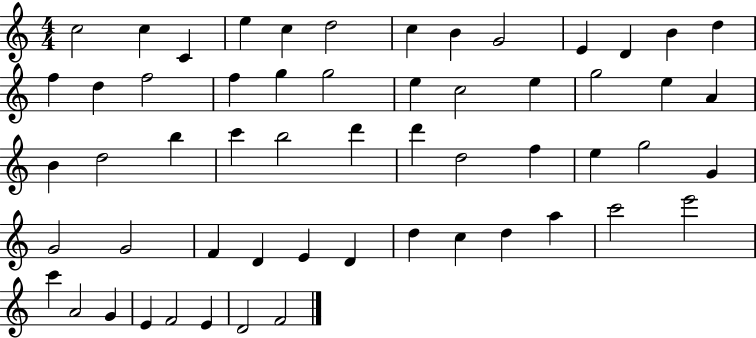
X:1
T:
M:4/4
L:1/8
K:C
c4 c2 C2 | e2 c2 d4 | c2 B2 G4 | E2 D2 B2 d2 |
f2 d2 f4 | f2 g2 g4 | e2 c4 e2 | g4 e2 A2 |
B2 d4 b2 | c'2 b4 d'2 | d'2 d4 f2 | e2 g4 G2 |
G4 G4 | F2 D2 E2 D2 | d2 c2 d2 a2 | c'4 e'4 |
c'2 A4 G2 | E2 F4 E2 | D4 F4 |]